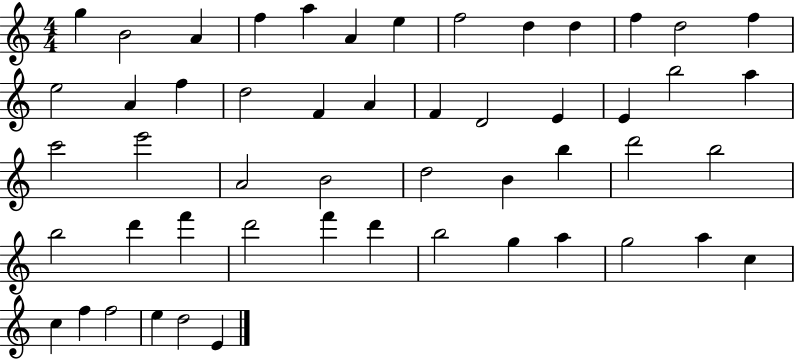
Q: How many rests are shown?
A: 0